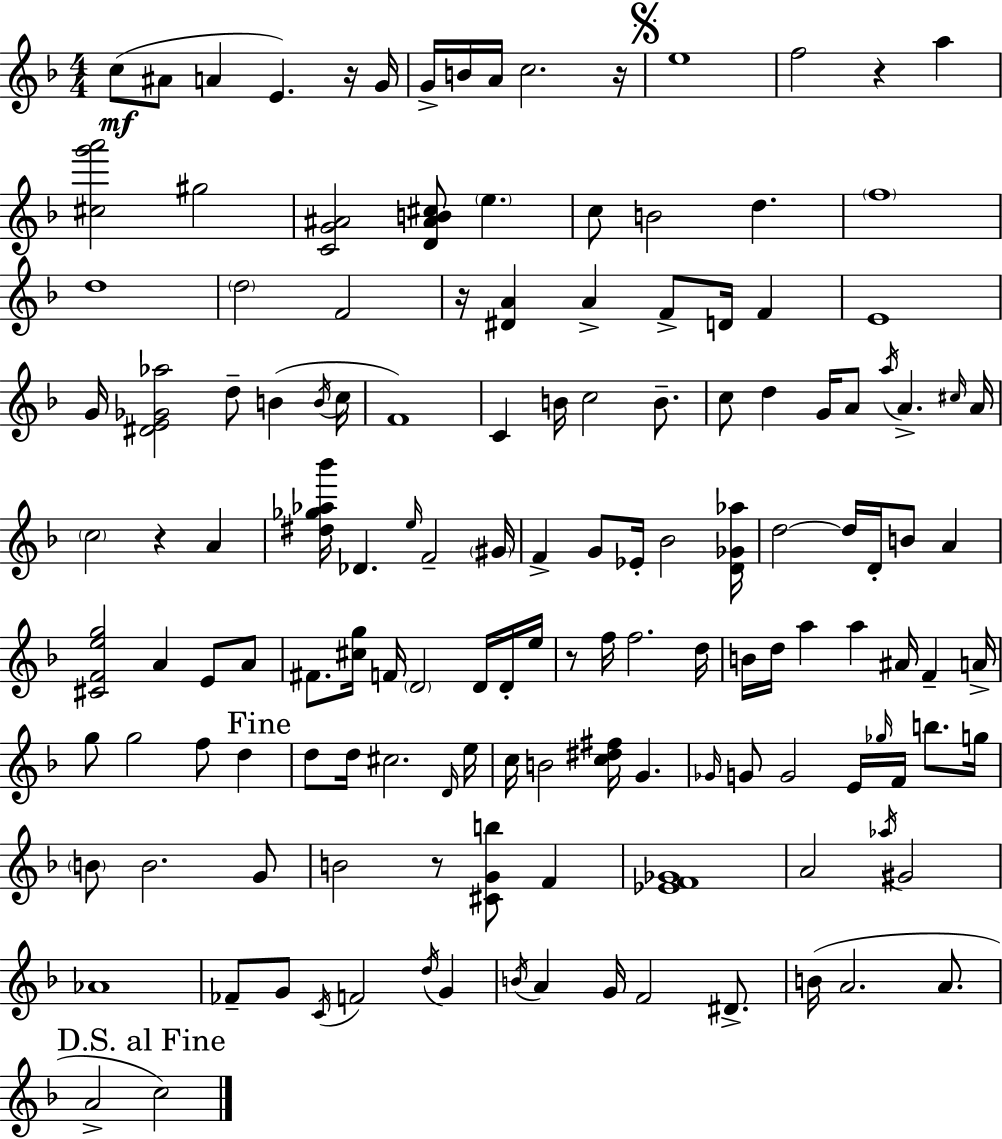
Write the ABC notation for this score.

X:1
T:
M:4/4
L:1/8
K:F
(!mf!c ^A =A2 E3) z/2 G/2 | !accent!G/2 =B/2 A/2 c6 z/2 !segno!| e8 | f4 z2 a2 |
[^cg'a']4 ^g4 | [CG^A]4 [D^A=B^c] e3 | c =B4 d3 | f8 |
d8 | d4 F4 | z/2 [^DA]2 !accent!A2 !accent!F =D/2 F2 | E8 |
G/2 [^DE_G_a]4 !tenuto!=d (=B2 {/=B/2} c/2 | F8) | C2 =B/2 c4 !tenuto!=B3/2 | c d2 G/2 A {/a/2} !accent!A3 {^c/2} A/2 |
c4 z2 A2 | [^d_g_ab']/2 _D3 {e/2} !tenuto!F4 ^G/2 | !accent!F2 G ._E/2 B4 [D_G_a]/2 | d4- d/2 .D/2 =B A2 |
[^CFeg]4 A2 E A | ^F3/2 [^cg]/2 =F/2 D4 D/2 .D/2 e/2 | z f/2 f6 d/2 | =B/2 d/2 a2 a2 ^A/2 !tenuto!F2 !accent!=A/2 |
g g4 f d2 "^Fine"| d d/2 ^c6 {D/2} e/2 | c/2 =B4 [c^d^f]/2 G3 | {_G/2} =G =G4 E/2 {_g/2} F/2 =b3/2 =g/2 |
=B =B6 G | =B4 z [^CG=b] F2 | [_EF_G]8 | A4 {/_a/2} ^G4 |
_A8 | !tenuto!_F G {/C/2} =F4 {/d/2} G2 | {/=B/2} A2 G/2 F4 !accent!^D3/2 | (=B/2 A6 A3/2 |
!accent!A4 c4) "^D.S. al Fine"|]